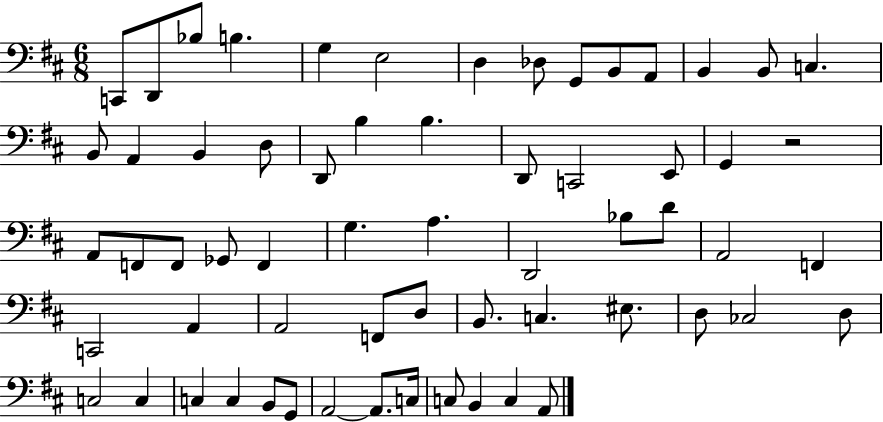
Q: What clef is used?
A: bass